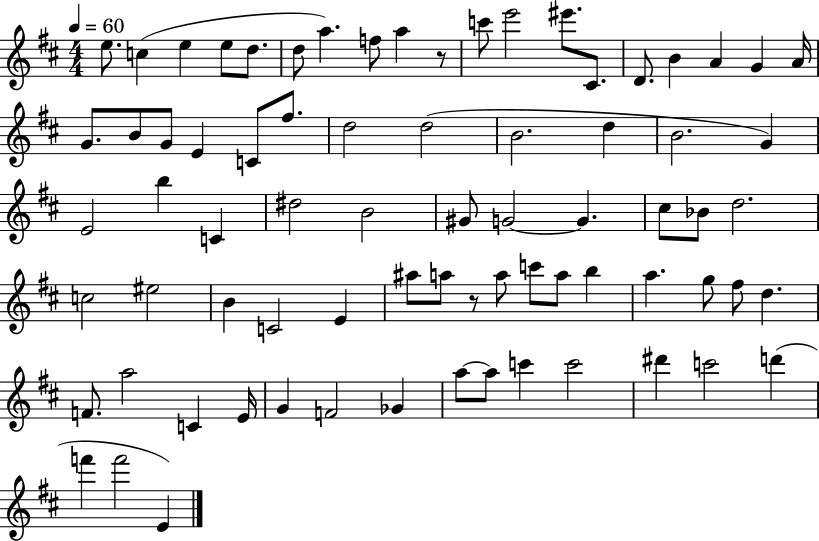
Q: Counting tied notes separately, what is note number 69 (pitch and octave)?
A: C6